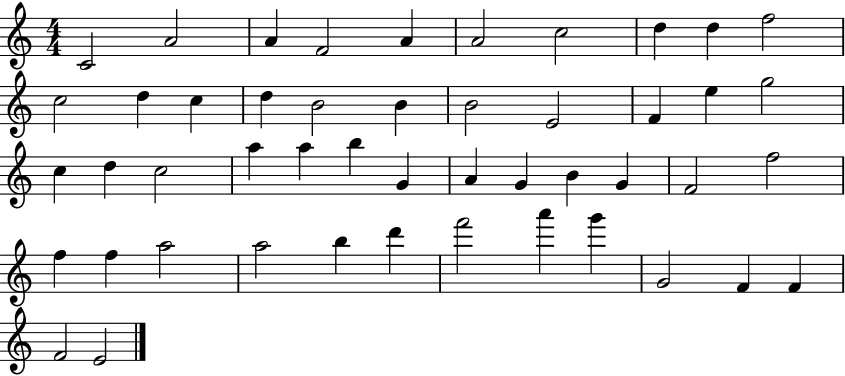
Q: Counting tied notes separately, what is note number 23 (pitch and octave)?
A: D5